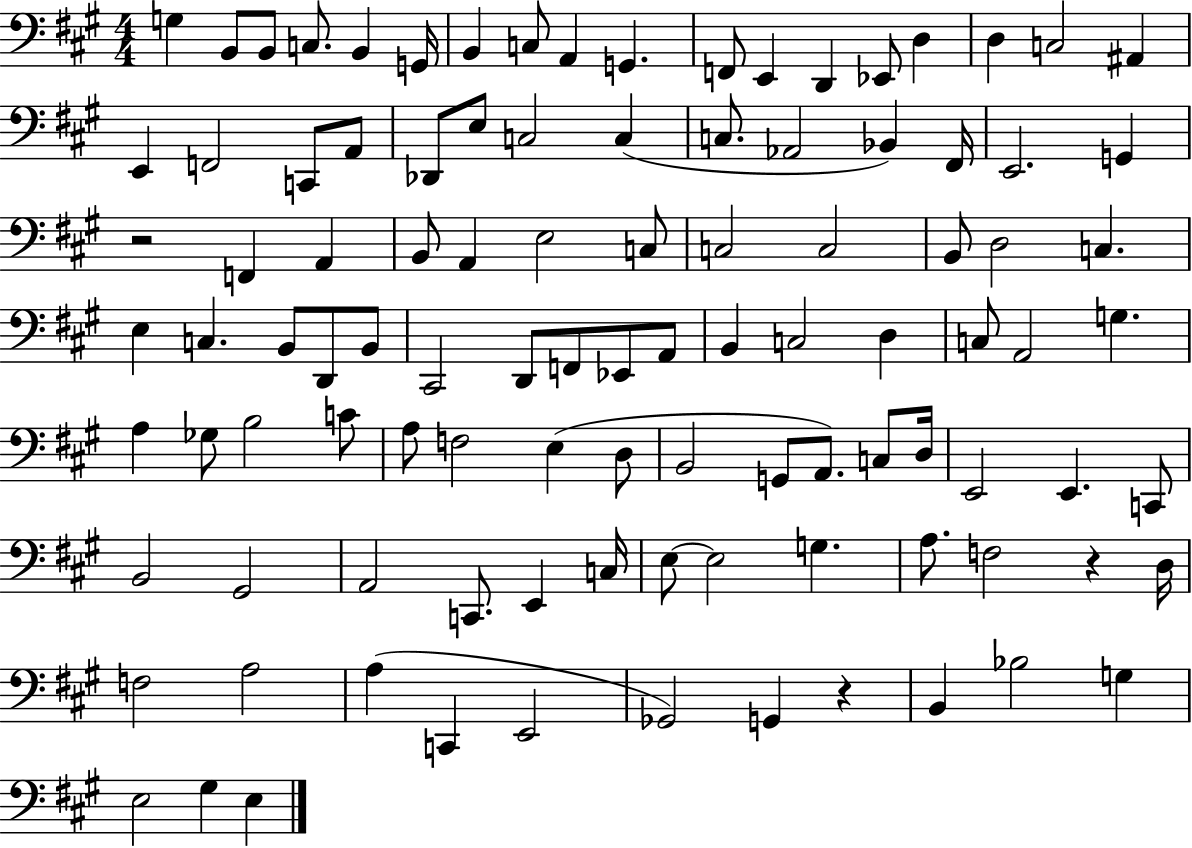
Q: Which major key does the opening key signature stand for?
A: A major